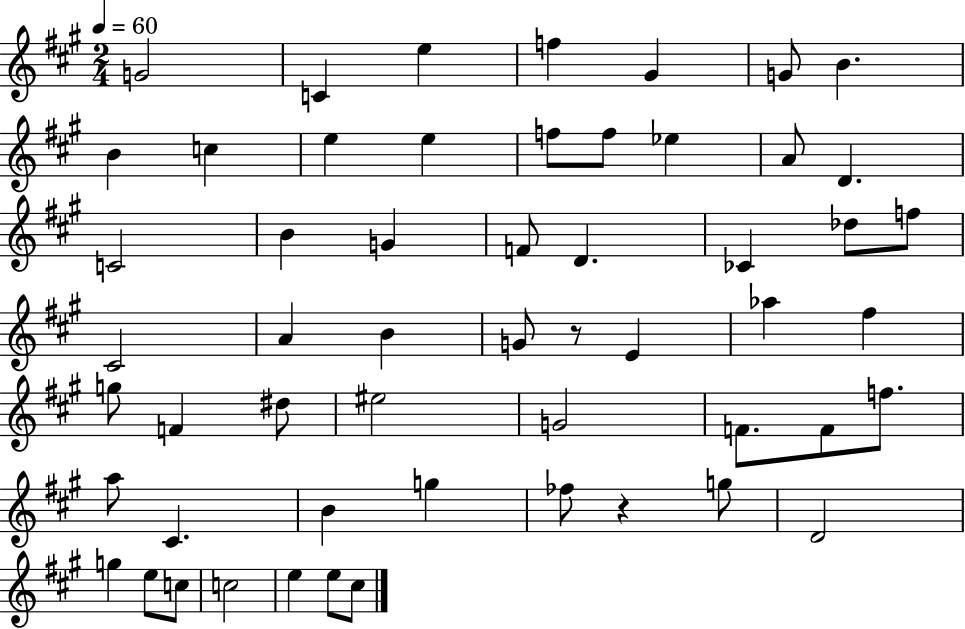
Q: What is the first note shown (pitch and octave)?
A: G4